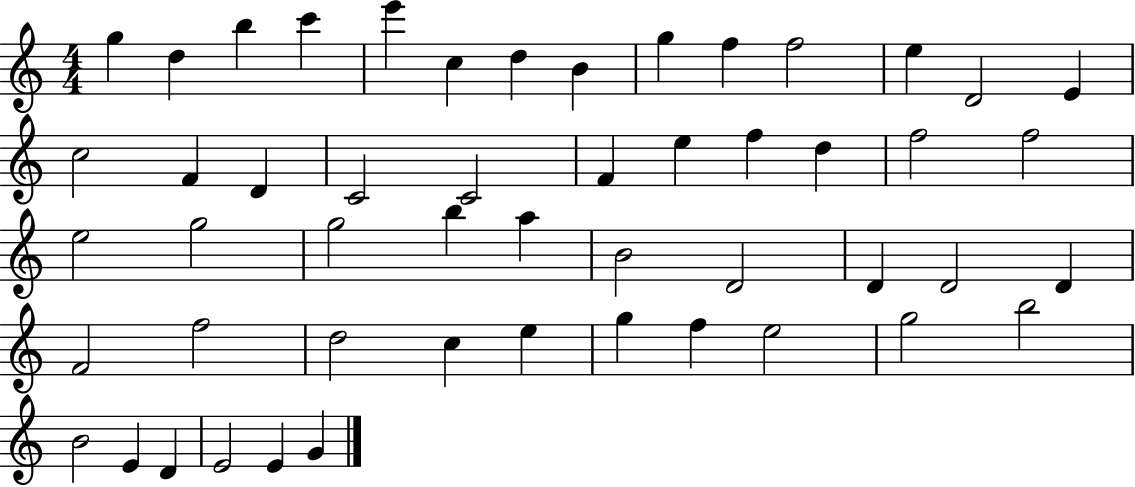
X:1
T:
M:4/4
L:1/8
K:C
g2 d2 b2 c'2 | e'2 c2 d2 B2 | g2 f2 f4 | e2 D4 E2 |
c4 F2 D2 | C4 C4 | F2 e2 f2 d2 | f4 f4 |
e4 g4 | g4 b2 a2 | B4 D4 | D2 D4 D2 |
F4 f4 | d4 c2 e2 | g2 f2 e4 | g4 b4 |
B4 E2 D2 | E4 E2 G2 |]